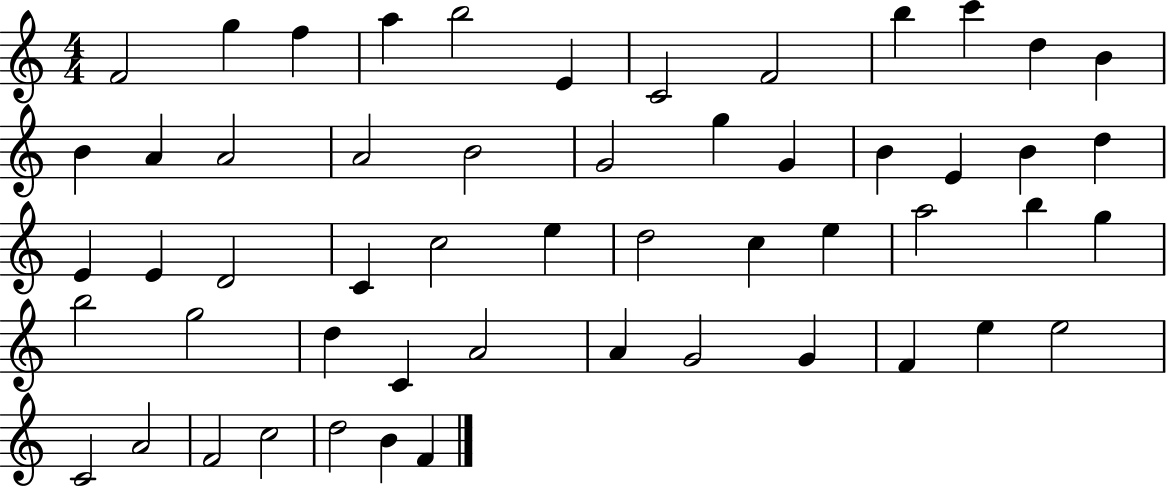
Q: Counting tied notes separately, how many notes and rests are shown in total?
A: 54